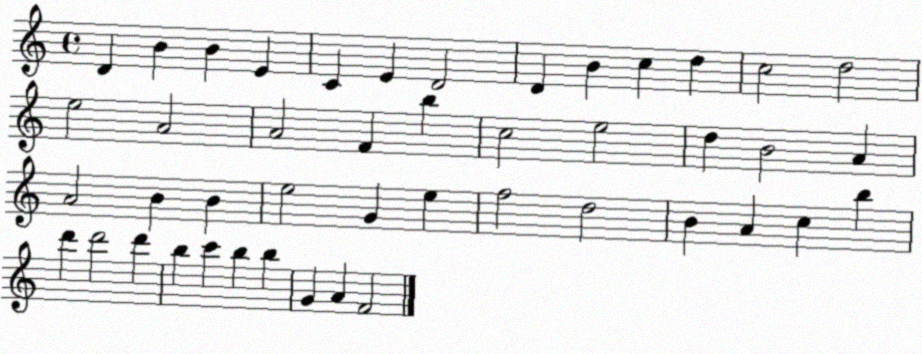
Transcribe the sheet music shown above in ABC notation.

X:1
T:
M:C
L:1/8
K:C
D2 B2 B2 E2 | C2 E2 D4 | D2 B2 c2 d2 | c4 d4 |
e4 A4 | A4 F2 b2 | c4 e4 | d2 B4 A2 |
A4 B2 B2 | e4 G2 e2 | f4 d4 | B2 A2 c2 b2 |
d'2 d'4 d'2 | b2 c'2 b2 b2 | G2 A2 F4 |]